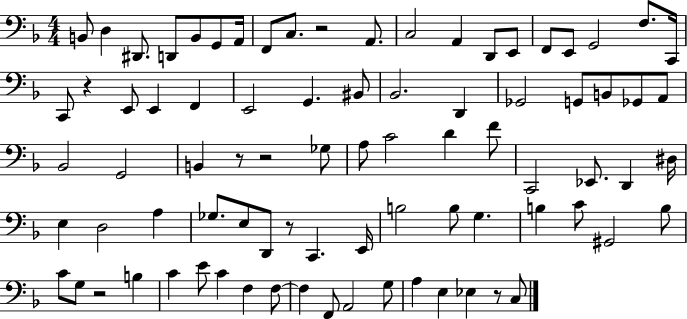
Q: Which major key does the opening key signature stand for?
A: F major